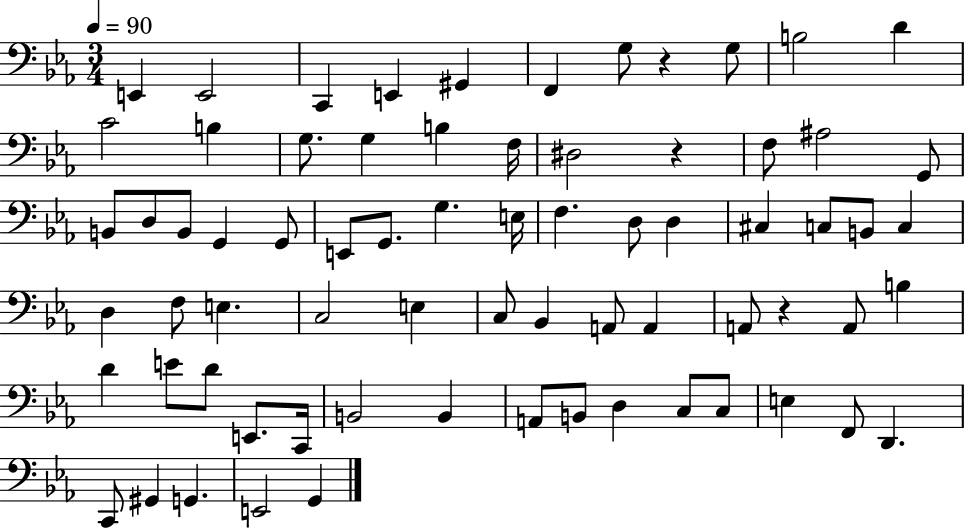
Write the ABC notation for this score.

X:1
T:
M:3/4
L:1/8
Q:1/4=90
K:Eb clef=bass
=E,,2 =E,,4 | C,,2 =E,,2 ^G,,2 | F,,2 G, z2 G, | =B,4 D2 |
C4 =B,2 | G,3/2 G,2 =B,2 F,/2 | ^D,4 z2 | F, ^A,4 G,, |
=B,, D, =B,, G,,2 G,, | =E,, G,,3/2 G,3 =E,/2 | F,3 D, D,2 | ^C,2 =C, =B,, =C,2 |
D,2 F, =E,3 | C,4 =E,2 | C, B,,2 =A,, =A,,2 | =A,, z2 =A,, =B,2 |
D2 =E D =E,,3/2 C,,/2 | =B,,4 =B,,2 | =A,, =B,, D,2 C, C, | =E,2 F,, D,,3 |
C,, ^G,,2 =G,,3 | =E,,4 G,,2 |]